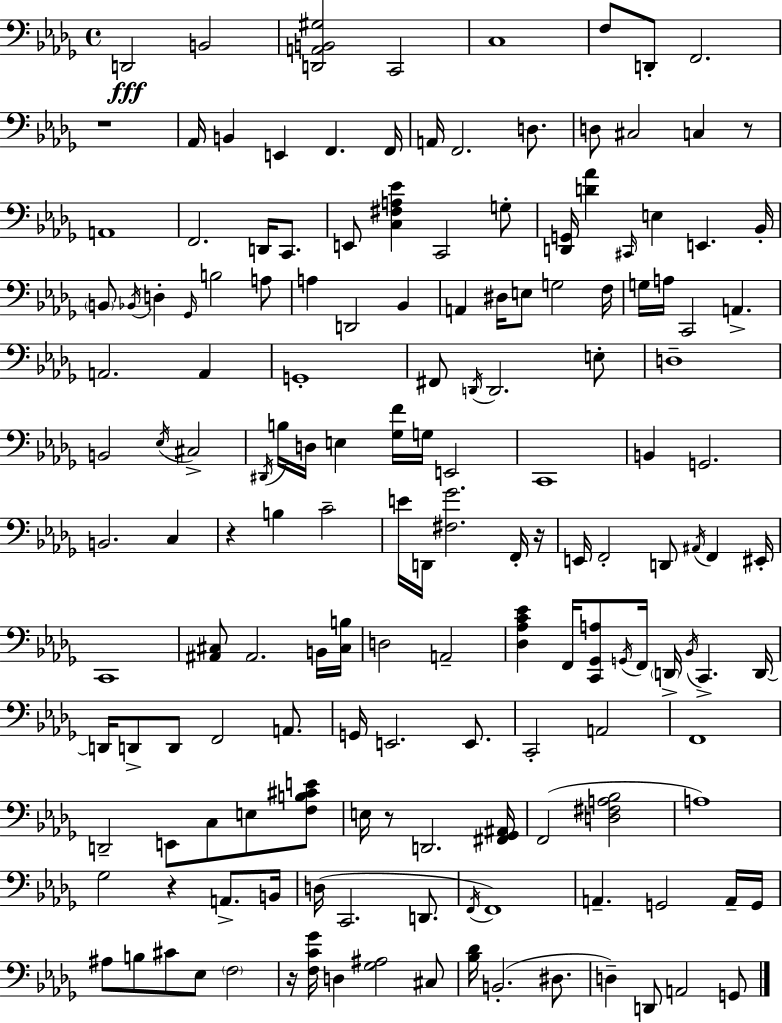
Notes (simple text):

D2/h B2/h [D2,A2,B2,G#3]/h C2/h C3/w F3/e D2/e F2/h. R/w Ab2/s B2/q E2/q F2/q. F2/s A2/s F2/h. D3/e. D3/e C#3/h C3/q R/e A2/w F2/h. D2/s C2/e. E2/e [C3,F#3,A3,Eb4]/q C2/h G3/e [D2,G2]/s [D4,Ab4]/q {C#2/s} E3/q E2/q. Bb2/s B2/e {Bb2/s} D3/q {Gb2/s} B3/h A3/e A3/q D2/h Bb2/q A2/q D#3/s E3/e G3/h F3/s G3/s A3/s C2/h A2/q. A2/h. A2/q G2/w F#2/e {D2/s} D2/h. E3/e D3/w B2/h {Eb3/s} C#3/h {D#2/s} B3/s D3/s E3/q [Gb3,F4]/s G3/s E2/h C2/w B2/q G2/h. B2/h. C3/q R/q B3/q C4/h E4/s D2/s [F#3,Gb4]/h. F2/s R/s E2/s F2/h D2/e {A#2/s} F2/q E#2/s C2/w [A#2,C#3]/e A#2/h. B2/s [C#3,B3]/s D3/h A2/h [Db3,Ab3,C4,Eb4]/q F2/s [C2,Gb2,A3]/e {G2/s} F2/s D2/s {Bb2/s} C2/q. D2/s D2/s D2/e D2/e F2/h A2/e. G2/s E2/h. E2/e. C2/h A2/h F2/w D2/h E2/e C3/e E3/e [F3,B3,C#4,E4]/e E3/s R/e D2/h. [F#2,Gb2,A#2]/s F2/h [D3,F#3,A3,Bb3]/h A3/w Gb3/h R/q A2/e. B2/s D3/s C2/h. D2/e. {F2/s} F2/w A2/q. G2/h A2/s G2/s A#3/e B3/e C#4/e Eb3/e F3/h R/s [F3,C4,Gb4]/s D3/q [Gb3,A#3]/h C#3/e [Bb3,Db4]/s B2/h. D#3/e. D3/q D2/e A2/h G2/e